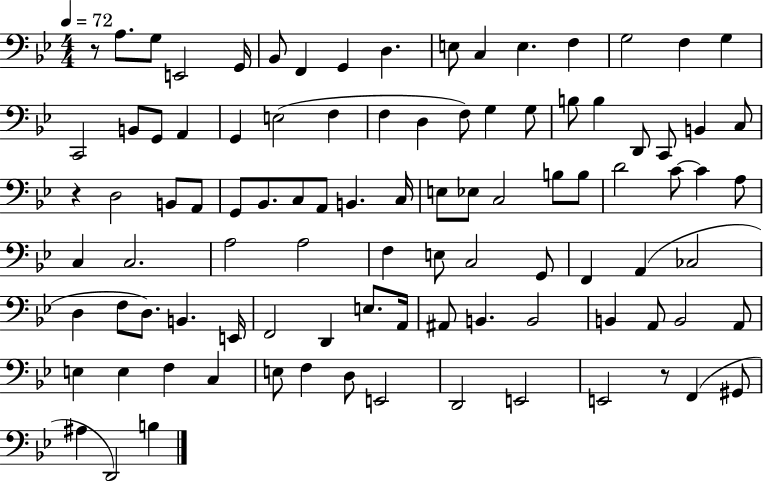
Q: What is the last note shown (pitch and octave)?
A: B3